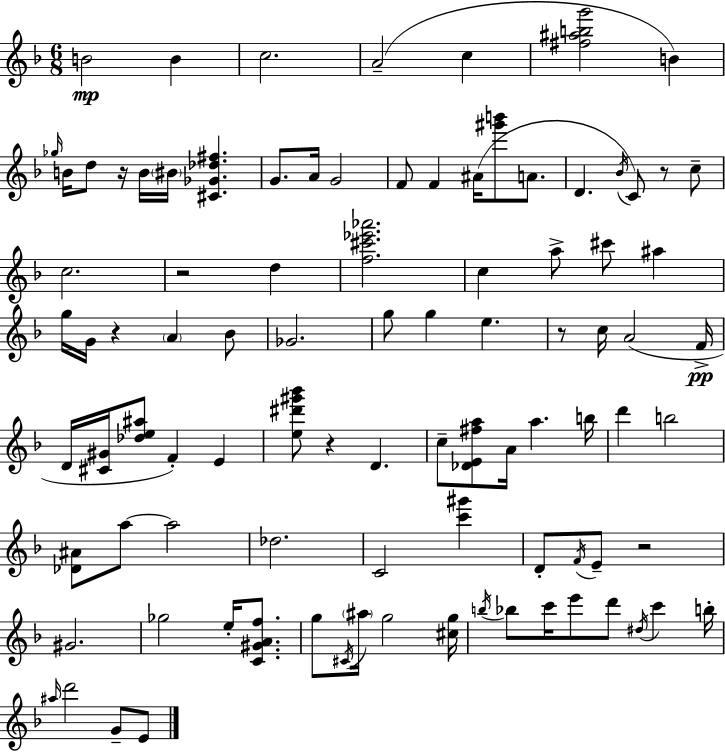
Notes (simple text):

B4/h B4/q C5/h. A4/h C5/q [F#5,A#5,B5,G6]/h B4/q {Gb5/s} B4/s D5/e R/s B4/s B#4/s [C#4,Gb4,Db5,F#5]/q. G4/e. A4/s G4/h F4/e F4/q A#4/s [G#6,B6]/e A4/e. D4/q. {Bb4/s} C4/e R/e C5/e C5/h. R/h D5/q [F5,C#6,Eb6,Ab6]/h. C5/q A5/e C#6/e A#5/q G5/s G4/s R/q A4/q Bb4/e Gb4/h. G5/e G5/q E5/q. R/e C5/s A4/h F4/s D4/s [C#4,G#4]/s [Db5,E5,A#5]/e F4/q E4/q [E5,D#6,G#6,Bb6]/e R/q D4/q. C5/e [Db4,E4,F#5,A5]/e A4/s A5/q. B5/s D6/q B5/h [Db4,A#4]/e A5/e A5/h Db5/h. C4/h [C6,G#6]/q D4/e {F4/s} E4/e R/h G#4/h. Gb5/h E5/s [C4,G#4,A4,F5]/e. G5/e {C#4/s} A#5/s G5/h [C#5,G5]/s {B5/s} Bb5/e C6/s E6/e D6/e {D#5/s} C6/q B5/s {A#5/s} D6/h G4/e E4/e